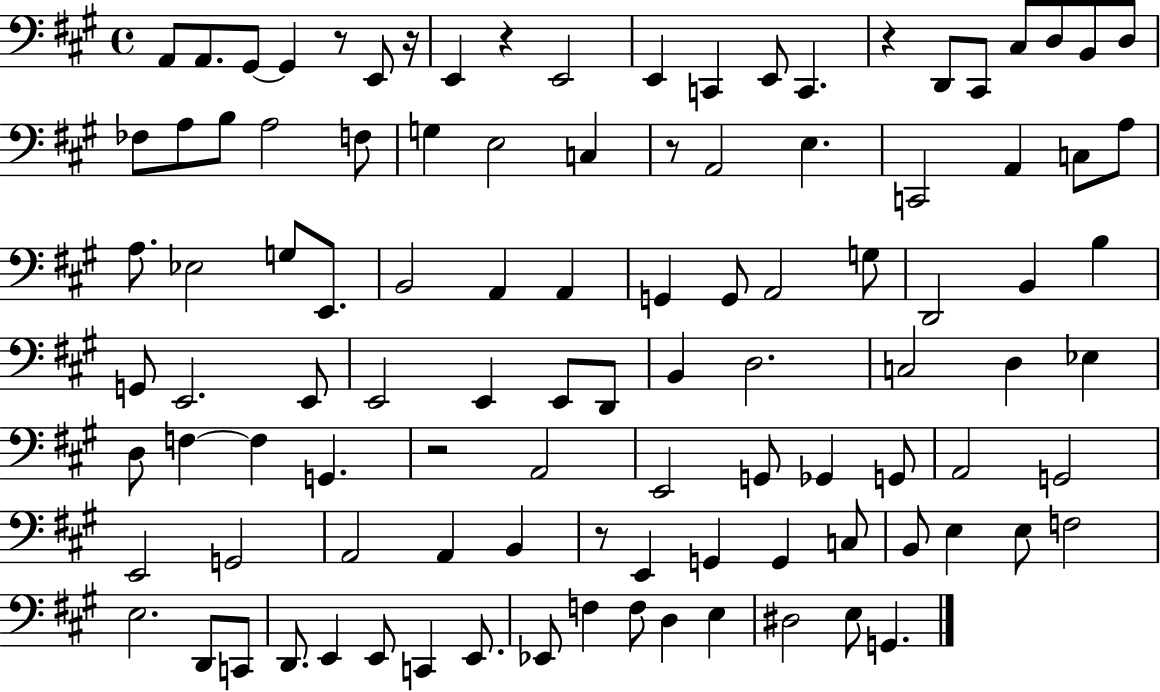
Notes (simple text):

A2/e A2/e. G#2/e G#2/q R/e E2/e R/s E2/q R/q E2/h E2/q C2/q E2/e C2/q. R/q D2/e C#2/e C#3/e D3/e B2/e D3/e Fb3/e A3/e B3/e A3/h F3/e G3/q E3/h C3/q R/e A2/h E3/q. C2/h A2/q C3/e A3/e A3/e. Eb3/h G3/e E2/e. B2/h A2/q A2/q G2/q G2/e A2/h G3/e D2/h B2/q B3/q G2/e E2/h. E2/e E2/h E2/q E2/e D2/e B2/q D3/h. C3/h D3/q Eb3/q D3/e F3/q F3/q G2/q. R/h A2/h E2/h G2/e Gb2/q G2/e A2/h G2/h E2/h G2/h A2/h A2/q B2/q R/e E2/q G2/q G2/q C3/e B2/e E3/q E3/e F3/h E3/h. D2/e C2/e D2/e. E2/q E2/e C2/q E2/e. Eb2/e F3/q F3/e D3/q E3/q D#3/h E3/e G2/q.